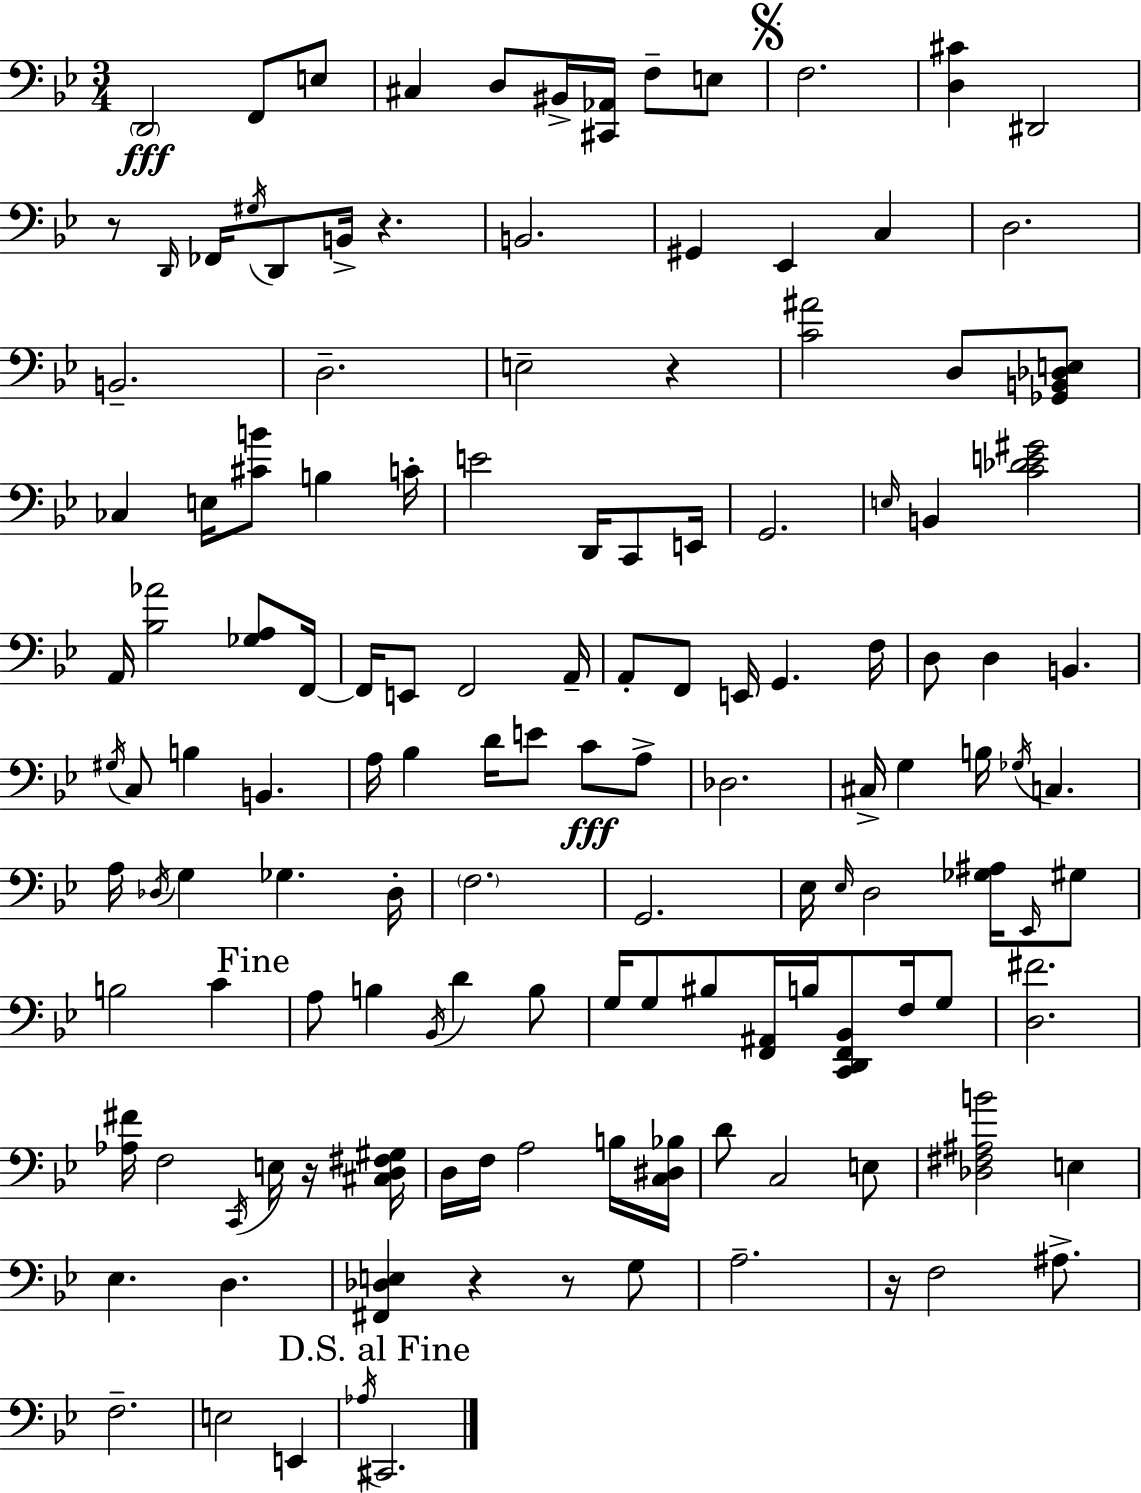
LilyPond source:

{
  \clef bass
  \numericTimeSignature
  \time 3/4
  \key bes \major
  \parenthesize d,2\fff f,8 e8 | cis4 d8 bis,16-> <cis, aes,>16 f8-- e8 | \mark \markup { \musicglyph "scripts.segno" } f2. | <d cis'>4 dis,2 | \break r8 \grace { d,16 } fes,16 \acciaccatura { gis16 } d,8 b,16-> r4. | b,2. | gis,4 ees,4 c4 | d2. | \break b,2.-- | d2.-- | e2-- r4 | <c' ais'>2 d8 <ges, b, des e>8 | \break ces4 e16 <cis' b'>8 b4 c'16-. | e'2 d,16 c,8 e,16 | g,2. | \grace { e16 } b,4 <c' des' e' gis'>2 | \break a,16 <bes aes'>2 <ges a>8 f,16~ | f,16 e,8 f,2 a,16-- | a,8-. f,8 e,16 g,4. f16 | d8 d4 b,4. | \break \acciaccatura { gis16 } c8 b4 b,4. | a16 bes4 d'16 e'8 c'8\fff a8-> | des2. | cis16-> g4 b16 \acciaccatura { ges16 } c4. | \break a16 \acciaccatura { des16 } g4 ges4. des16-. | \parenthesize f2. | g,2. | ees16 \grace { ees16 } d2 <ges ais>16 \grace { ees,16 } gis8 | \break b2 c'4 | \once \override Score.RehearsalMark.break-visibility = #begin-of-line-invisible \once \override Score.RehearsalMark.self-alignment-X = #RIGHT \mark "Fine" a8 b4 \acciaccatura { bes,16 } d'4 b8 | g16 g8 bis8 <f, ais,>16 b16 <c, d, f, bes,>8 f16 g8 | <d fis'>2. | \break <aes fis'>16 f2 \acciaccatura { c,16 } e16 r16 <cis d fis gis>16 | d16 f16 a2 b16 <c dis bes>16 | d'8 c2 e8 | <des fis ais b'>2 e4 | \break ees4. d4. | <fis, des e>4 r4 r8 g8 | a2.-- | r16 f2 ais8.-> | \break f2.-- | e2 e,4 | \acciaccatura { aes16 } cis,2. | \once \override Score.RehearsalMark.break-visibility = #begin-of-line-invisible \once \override Score.RehearsalMark.self-alignment-X = #RIGHT \mark "D.S. al Fine" \bar "|."
}